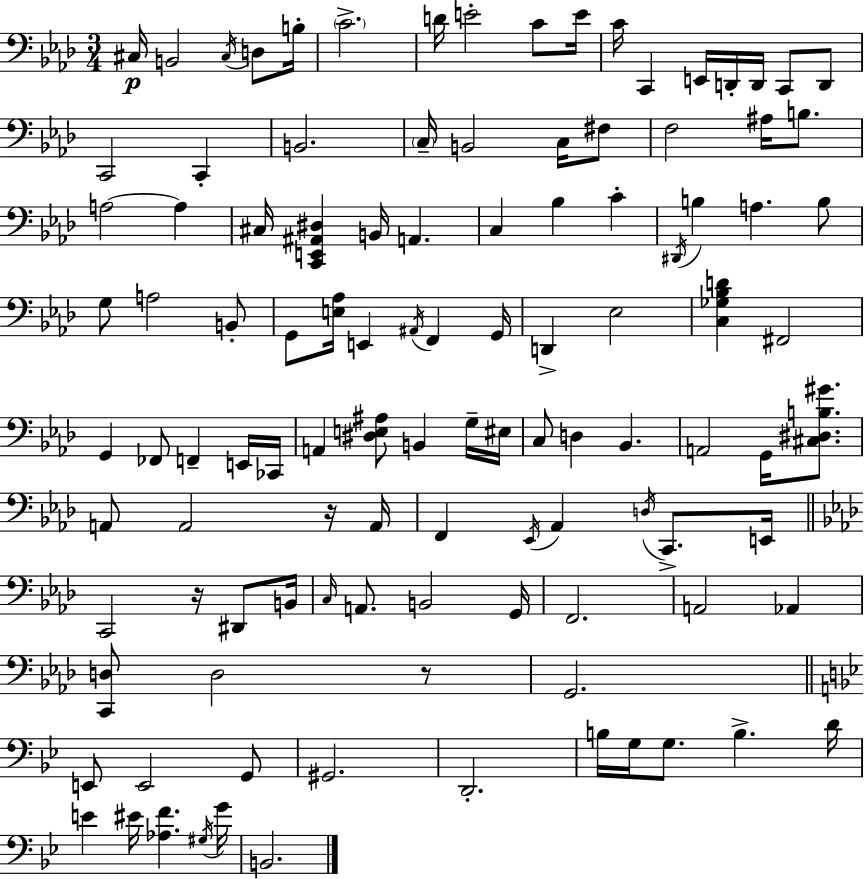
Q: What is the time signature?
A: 3/4